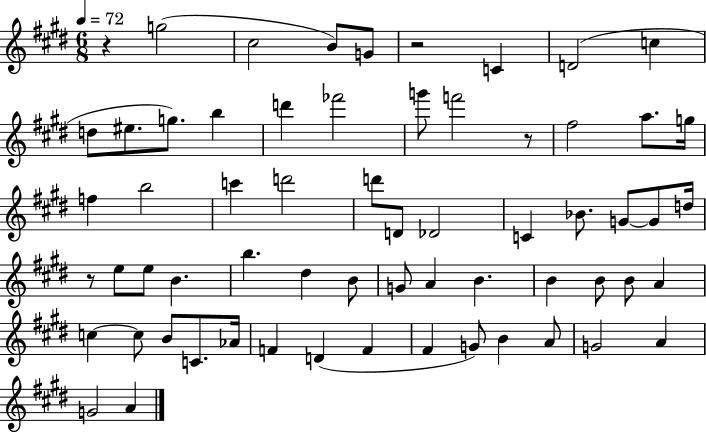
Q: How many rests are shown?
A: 4